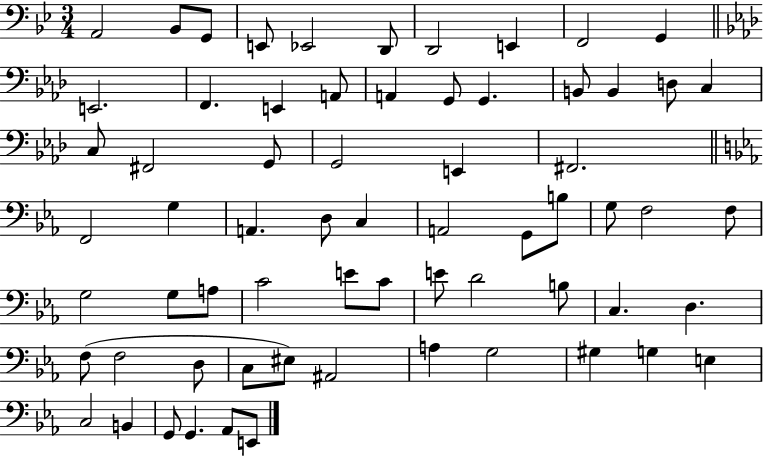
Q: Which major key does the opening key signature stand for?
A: Bb major